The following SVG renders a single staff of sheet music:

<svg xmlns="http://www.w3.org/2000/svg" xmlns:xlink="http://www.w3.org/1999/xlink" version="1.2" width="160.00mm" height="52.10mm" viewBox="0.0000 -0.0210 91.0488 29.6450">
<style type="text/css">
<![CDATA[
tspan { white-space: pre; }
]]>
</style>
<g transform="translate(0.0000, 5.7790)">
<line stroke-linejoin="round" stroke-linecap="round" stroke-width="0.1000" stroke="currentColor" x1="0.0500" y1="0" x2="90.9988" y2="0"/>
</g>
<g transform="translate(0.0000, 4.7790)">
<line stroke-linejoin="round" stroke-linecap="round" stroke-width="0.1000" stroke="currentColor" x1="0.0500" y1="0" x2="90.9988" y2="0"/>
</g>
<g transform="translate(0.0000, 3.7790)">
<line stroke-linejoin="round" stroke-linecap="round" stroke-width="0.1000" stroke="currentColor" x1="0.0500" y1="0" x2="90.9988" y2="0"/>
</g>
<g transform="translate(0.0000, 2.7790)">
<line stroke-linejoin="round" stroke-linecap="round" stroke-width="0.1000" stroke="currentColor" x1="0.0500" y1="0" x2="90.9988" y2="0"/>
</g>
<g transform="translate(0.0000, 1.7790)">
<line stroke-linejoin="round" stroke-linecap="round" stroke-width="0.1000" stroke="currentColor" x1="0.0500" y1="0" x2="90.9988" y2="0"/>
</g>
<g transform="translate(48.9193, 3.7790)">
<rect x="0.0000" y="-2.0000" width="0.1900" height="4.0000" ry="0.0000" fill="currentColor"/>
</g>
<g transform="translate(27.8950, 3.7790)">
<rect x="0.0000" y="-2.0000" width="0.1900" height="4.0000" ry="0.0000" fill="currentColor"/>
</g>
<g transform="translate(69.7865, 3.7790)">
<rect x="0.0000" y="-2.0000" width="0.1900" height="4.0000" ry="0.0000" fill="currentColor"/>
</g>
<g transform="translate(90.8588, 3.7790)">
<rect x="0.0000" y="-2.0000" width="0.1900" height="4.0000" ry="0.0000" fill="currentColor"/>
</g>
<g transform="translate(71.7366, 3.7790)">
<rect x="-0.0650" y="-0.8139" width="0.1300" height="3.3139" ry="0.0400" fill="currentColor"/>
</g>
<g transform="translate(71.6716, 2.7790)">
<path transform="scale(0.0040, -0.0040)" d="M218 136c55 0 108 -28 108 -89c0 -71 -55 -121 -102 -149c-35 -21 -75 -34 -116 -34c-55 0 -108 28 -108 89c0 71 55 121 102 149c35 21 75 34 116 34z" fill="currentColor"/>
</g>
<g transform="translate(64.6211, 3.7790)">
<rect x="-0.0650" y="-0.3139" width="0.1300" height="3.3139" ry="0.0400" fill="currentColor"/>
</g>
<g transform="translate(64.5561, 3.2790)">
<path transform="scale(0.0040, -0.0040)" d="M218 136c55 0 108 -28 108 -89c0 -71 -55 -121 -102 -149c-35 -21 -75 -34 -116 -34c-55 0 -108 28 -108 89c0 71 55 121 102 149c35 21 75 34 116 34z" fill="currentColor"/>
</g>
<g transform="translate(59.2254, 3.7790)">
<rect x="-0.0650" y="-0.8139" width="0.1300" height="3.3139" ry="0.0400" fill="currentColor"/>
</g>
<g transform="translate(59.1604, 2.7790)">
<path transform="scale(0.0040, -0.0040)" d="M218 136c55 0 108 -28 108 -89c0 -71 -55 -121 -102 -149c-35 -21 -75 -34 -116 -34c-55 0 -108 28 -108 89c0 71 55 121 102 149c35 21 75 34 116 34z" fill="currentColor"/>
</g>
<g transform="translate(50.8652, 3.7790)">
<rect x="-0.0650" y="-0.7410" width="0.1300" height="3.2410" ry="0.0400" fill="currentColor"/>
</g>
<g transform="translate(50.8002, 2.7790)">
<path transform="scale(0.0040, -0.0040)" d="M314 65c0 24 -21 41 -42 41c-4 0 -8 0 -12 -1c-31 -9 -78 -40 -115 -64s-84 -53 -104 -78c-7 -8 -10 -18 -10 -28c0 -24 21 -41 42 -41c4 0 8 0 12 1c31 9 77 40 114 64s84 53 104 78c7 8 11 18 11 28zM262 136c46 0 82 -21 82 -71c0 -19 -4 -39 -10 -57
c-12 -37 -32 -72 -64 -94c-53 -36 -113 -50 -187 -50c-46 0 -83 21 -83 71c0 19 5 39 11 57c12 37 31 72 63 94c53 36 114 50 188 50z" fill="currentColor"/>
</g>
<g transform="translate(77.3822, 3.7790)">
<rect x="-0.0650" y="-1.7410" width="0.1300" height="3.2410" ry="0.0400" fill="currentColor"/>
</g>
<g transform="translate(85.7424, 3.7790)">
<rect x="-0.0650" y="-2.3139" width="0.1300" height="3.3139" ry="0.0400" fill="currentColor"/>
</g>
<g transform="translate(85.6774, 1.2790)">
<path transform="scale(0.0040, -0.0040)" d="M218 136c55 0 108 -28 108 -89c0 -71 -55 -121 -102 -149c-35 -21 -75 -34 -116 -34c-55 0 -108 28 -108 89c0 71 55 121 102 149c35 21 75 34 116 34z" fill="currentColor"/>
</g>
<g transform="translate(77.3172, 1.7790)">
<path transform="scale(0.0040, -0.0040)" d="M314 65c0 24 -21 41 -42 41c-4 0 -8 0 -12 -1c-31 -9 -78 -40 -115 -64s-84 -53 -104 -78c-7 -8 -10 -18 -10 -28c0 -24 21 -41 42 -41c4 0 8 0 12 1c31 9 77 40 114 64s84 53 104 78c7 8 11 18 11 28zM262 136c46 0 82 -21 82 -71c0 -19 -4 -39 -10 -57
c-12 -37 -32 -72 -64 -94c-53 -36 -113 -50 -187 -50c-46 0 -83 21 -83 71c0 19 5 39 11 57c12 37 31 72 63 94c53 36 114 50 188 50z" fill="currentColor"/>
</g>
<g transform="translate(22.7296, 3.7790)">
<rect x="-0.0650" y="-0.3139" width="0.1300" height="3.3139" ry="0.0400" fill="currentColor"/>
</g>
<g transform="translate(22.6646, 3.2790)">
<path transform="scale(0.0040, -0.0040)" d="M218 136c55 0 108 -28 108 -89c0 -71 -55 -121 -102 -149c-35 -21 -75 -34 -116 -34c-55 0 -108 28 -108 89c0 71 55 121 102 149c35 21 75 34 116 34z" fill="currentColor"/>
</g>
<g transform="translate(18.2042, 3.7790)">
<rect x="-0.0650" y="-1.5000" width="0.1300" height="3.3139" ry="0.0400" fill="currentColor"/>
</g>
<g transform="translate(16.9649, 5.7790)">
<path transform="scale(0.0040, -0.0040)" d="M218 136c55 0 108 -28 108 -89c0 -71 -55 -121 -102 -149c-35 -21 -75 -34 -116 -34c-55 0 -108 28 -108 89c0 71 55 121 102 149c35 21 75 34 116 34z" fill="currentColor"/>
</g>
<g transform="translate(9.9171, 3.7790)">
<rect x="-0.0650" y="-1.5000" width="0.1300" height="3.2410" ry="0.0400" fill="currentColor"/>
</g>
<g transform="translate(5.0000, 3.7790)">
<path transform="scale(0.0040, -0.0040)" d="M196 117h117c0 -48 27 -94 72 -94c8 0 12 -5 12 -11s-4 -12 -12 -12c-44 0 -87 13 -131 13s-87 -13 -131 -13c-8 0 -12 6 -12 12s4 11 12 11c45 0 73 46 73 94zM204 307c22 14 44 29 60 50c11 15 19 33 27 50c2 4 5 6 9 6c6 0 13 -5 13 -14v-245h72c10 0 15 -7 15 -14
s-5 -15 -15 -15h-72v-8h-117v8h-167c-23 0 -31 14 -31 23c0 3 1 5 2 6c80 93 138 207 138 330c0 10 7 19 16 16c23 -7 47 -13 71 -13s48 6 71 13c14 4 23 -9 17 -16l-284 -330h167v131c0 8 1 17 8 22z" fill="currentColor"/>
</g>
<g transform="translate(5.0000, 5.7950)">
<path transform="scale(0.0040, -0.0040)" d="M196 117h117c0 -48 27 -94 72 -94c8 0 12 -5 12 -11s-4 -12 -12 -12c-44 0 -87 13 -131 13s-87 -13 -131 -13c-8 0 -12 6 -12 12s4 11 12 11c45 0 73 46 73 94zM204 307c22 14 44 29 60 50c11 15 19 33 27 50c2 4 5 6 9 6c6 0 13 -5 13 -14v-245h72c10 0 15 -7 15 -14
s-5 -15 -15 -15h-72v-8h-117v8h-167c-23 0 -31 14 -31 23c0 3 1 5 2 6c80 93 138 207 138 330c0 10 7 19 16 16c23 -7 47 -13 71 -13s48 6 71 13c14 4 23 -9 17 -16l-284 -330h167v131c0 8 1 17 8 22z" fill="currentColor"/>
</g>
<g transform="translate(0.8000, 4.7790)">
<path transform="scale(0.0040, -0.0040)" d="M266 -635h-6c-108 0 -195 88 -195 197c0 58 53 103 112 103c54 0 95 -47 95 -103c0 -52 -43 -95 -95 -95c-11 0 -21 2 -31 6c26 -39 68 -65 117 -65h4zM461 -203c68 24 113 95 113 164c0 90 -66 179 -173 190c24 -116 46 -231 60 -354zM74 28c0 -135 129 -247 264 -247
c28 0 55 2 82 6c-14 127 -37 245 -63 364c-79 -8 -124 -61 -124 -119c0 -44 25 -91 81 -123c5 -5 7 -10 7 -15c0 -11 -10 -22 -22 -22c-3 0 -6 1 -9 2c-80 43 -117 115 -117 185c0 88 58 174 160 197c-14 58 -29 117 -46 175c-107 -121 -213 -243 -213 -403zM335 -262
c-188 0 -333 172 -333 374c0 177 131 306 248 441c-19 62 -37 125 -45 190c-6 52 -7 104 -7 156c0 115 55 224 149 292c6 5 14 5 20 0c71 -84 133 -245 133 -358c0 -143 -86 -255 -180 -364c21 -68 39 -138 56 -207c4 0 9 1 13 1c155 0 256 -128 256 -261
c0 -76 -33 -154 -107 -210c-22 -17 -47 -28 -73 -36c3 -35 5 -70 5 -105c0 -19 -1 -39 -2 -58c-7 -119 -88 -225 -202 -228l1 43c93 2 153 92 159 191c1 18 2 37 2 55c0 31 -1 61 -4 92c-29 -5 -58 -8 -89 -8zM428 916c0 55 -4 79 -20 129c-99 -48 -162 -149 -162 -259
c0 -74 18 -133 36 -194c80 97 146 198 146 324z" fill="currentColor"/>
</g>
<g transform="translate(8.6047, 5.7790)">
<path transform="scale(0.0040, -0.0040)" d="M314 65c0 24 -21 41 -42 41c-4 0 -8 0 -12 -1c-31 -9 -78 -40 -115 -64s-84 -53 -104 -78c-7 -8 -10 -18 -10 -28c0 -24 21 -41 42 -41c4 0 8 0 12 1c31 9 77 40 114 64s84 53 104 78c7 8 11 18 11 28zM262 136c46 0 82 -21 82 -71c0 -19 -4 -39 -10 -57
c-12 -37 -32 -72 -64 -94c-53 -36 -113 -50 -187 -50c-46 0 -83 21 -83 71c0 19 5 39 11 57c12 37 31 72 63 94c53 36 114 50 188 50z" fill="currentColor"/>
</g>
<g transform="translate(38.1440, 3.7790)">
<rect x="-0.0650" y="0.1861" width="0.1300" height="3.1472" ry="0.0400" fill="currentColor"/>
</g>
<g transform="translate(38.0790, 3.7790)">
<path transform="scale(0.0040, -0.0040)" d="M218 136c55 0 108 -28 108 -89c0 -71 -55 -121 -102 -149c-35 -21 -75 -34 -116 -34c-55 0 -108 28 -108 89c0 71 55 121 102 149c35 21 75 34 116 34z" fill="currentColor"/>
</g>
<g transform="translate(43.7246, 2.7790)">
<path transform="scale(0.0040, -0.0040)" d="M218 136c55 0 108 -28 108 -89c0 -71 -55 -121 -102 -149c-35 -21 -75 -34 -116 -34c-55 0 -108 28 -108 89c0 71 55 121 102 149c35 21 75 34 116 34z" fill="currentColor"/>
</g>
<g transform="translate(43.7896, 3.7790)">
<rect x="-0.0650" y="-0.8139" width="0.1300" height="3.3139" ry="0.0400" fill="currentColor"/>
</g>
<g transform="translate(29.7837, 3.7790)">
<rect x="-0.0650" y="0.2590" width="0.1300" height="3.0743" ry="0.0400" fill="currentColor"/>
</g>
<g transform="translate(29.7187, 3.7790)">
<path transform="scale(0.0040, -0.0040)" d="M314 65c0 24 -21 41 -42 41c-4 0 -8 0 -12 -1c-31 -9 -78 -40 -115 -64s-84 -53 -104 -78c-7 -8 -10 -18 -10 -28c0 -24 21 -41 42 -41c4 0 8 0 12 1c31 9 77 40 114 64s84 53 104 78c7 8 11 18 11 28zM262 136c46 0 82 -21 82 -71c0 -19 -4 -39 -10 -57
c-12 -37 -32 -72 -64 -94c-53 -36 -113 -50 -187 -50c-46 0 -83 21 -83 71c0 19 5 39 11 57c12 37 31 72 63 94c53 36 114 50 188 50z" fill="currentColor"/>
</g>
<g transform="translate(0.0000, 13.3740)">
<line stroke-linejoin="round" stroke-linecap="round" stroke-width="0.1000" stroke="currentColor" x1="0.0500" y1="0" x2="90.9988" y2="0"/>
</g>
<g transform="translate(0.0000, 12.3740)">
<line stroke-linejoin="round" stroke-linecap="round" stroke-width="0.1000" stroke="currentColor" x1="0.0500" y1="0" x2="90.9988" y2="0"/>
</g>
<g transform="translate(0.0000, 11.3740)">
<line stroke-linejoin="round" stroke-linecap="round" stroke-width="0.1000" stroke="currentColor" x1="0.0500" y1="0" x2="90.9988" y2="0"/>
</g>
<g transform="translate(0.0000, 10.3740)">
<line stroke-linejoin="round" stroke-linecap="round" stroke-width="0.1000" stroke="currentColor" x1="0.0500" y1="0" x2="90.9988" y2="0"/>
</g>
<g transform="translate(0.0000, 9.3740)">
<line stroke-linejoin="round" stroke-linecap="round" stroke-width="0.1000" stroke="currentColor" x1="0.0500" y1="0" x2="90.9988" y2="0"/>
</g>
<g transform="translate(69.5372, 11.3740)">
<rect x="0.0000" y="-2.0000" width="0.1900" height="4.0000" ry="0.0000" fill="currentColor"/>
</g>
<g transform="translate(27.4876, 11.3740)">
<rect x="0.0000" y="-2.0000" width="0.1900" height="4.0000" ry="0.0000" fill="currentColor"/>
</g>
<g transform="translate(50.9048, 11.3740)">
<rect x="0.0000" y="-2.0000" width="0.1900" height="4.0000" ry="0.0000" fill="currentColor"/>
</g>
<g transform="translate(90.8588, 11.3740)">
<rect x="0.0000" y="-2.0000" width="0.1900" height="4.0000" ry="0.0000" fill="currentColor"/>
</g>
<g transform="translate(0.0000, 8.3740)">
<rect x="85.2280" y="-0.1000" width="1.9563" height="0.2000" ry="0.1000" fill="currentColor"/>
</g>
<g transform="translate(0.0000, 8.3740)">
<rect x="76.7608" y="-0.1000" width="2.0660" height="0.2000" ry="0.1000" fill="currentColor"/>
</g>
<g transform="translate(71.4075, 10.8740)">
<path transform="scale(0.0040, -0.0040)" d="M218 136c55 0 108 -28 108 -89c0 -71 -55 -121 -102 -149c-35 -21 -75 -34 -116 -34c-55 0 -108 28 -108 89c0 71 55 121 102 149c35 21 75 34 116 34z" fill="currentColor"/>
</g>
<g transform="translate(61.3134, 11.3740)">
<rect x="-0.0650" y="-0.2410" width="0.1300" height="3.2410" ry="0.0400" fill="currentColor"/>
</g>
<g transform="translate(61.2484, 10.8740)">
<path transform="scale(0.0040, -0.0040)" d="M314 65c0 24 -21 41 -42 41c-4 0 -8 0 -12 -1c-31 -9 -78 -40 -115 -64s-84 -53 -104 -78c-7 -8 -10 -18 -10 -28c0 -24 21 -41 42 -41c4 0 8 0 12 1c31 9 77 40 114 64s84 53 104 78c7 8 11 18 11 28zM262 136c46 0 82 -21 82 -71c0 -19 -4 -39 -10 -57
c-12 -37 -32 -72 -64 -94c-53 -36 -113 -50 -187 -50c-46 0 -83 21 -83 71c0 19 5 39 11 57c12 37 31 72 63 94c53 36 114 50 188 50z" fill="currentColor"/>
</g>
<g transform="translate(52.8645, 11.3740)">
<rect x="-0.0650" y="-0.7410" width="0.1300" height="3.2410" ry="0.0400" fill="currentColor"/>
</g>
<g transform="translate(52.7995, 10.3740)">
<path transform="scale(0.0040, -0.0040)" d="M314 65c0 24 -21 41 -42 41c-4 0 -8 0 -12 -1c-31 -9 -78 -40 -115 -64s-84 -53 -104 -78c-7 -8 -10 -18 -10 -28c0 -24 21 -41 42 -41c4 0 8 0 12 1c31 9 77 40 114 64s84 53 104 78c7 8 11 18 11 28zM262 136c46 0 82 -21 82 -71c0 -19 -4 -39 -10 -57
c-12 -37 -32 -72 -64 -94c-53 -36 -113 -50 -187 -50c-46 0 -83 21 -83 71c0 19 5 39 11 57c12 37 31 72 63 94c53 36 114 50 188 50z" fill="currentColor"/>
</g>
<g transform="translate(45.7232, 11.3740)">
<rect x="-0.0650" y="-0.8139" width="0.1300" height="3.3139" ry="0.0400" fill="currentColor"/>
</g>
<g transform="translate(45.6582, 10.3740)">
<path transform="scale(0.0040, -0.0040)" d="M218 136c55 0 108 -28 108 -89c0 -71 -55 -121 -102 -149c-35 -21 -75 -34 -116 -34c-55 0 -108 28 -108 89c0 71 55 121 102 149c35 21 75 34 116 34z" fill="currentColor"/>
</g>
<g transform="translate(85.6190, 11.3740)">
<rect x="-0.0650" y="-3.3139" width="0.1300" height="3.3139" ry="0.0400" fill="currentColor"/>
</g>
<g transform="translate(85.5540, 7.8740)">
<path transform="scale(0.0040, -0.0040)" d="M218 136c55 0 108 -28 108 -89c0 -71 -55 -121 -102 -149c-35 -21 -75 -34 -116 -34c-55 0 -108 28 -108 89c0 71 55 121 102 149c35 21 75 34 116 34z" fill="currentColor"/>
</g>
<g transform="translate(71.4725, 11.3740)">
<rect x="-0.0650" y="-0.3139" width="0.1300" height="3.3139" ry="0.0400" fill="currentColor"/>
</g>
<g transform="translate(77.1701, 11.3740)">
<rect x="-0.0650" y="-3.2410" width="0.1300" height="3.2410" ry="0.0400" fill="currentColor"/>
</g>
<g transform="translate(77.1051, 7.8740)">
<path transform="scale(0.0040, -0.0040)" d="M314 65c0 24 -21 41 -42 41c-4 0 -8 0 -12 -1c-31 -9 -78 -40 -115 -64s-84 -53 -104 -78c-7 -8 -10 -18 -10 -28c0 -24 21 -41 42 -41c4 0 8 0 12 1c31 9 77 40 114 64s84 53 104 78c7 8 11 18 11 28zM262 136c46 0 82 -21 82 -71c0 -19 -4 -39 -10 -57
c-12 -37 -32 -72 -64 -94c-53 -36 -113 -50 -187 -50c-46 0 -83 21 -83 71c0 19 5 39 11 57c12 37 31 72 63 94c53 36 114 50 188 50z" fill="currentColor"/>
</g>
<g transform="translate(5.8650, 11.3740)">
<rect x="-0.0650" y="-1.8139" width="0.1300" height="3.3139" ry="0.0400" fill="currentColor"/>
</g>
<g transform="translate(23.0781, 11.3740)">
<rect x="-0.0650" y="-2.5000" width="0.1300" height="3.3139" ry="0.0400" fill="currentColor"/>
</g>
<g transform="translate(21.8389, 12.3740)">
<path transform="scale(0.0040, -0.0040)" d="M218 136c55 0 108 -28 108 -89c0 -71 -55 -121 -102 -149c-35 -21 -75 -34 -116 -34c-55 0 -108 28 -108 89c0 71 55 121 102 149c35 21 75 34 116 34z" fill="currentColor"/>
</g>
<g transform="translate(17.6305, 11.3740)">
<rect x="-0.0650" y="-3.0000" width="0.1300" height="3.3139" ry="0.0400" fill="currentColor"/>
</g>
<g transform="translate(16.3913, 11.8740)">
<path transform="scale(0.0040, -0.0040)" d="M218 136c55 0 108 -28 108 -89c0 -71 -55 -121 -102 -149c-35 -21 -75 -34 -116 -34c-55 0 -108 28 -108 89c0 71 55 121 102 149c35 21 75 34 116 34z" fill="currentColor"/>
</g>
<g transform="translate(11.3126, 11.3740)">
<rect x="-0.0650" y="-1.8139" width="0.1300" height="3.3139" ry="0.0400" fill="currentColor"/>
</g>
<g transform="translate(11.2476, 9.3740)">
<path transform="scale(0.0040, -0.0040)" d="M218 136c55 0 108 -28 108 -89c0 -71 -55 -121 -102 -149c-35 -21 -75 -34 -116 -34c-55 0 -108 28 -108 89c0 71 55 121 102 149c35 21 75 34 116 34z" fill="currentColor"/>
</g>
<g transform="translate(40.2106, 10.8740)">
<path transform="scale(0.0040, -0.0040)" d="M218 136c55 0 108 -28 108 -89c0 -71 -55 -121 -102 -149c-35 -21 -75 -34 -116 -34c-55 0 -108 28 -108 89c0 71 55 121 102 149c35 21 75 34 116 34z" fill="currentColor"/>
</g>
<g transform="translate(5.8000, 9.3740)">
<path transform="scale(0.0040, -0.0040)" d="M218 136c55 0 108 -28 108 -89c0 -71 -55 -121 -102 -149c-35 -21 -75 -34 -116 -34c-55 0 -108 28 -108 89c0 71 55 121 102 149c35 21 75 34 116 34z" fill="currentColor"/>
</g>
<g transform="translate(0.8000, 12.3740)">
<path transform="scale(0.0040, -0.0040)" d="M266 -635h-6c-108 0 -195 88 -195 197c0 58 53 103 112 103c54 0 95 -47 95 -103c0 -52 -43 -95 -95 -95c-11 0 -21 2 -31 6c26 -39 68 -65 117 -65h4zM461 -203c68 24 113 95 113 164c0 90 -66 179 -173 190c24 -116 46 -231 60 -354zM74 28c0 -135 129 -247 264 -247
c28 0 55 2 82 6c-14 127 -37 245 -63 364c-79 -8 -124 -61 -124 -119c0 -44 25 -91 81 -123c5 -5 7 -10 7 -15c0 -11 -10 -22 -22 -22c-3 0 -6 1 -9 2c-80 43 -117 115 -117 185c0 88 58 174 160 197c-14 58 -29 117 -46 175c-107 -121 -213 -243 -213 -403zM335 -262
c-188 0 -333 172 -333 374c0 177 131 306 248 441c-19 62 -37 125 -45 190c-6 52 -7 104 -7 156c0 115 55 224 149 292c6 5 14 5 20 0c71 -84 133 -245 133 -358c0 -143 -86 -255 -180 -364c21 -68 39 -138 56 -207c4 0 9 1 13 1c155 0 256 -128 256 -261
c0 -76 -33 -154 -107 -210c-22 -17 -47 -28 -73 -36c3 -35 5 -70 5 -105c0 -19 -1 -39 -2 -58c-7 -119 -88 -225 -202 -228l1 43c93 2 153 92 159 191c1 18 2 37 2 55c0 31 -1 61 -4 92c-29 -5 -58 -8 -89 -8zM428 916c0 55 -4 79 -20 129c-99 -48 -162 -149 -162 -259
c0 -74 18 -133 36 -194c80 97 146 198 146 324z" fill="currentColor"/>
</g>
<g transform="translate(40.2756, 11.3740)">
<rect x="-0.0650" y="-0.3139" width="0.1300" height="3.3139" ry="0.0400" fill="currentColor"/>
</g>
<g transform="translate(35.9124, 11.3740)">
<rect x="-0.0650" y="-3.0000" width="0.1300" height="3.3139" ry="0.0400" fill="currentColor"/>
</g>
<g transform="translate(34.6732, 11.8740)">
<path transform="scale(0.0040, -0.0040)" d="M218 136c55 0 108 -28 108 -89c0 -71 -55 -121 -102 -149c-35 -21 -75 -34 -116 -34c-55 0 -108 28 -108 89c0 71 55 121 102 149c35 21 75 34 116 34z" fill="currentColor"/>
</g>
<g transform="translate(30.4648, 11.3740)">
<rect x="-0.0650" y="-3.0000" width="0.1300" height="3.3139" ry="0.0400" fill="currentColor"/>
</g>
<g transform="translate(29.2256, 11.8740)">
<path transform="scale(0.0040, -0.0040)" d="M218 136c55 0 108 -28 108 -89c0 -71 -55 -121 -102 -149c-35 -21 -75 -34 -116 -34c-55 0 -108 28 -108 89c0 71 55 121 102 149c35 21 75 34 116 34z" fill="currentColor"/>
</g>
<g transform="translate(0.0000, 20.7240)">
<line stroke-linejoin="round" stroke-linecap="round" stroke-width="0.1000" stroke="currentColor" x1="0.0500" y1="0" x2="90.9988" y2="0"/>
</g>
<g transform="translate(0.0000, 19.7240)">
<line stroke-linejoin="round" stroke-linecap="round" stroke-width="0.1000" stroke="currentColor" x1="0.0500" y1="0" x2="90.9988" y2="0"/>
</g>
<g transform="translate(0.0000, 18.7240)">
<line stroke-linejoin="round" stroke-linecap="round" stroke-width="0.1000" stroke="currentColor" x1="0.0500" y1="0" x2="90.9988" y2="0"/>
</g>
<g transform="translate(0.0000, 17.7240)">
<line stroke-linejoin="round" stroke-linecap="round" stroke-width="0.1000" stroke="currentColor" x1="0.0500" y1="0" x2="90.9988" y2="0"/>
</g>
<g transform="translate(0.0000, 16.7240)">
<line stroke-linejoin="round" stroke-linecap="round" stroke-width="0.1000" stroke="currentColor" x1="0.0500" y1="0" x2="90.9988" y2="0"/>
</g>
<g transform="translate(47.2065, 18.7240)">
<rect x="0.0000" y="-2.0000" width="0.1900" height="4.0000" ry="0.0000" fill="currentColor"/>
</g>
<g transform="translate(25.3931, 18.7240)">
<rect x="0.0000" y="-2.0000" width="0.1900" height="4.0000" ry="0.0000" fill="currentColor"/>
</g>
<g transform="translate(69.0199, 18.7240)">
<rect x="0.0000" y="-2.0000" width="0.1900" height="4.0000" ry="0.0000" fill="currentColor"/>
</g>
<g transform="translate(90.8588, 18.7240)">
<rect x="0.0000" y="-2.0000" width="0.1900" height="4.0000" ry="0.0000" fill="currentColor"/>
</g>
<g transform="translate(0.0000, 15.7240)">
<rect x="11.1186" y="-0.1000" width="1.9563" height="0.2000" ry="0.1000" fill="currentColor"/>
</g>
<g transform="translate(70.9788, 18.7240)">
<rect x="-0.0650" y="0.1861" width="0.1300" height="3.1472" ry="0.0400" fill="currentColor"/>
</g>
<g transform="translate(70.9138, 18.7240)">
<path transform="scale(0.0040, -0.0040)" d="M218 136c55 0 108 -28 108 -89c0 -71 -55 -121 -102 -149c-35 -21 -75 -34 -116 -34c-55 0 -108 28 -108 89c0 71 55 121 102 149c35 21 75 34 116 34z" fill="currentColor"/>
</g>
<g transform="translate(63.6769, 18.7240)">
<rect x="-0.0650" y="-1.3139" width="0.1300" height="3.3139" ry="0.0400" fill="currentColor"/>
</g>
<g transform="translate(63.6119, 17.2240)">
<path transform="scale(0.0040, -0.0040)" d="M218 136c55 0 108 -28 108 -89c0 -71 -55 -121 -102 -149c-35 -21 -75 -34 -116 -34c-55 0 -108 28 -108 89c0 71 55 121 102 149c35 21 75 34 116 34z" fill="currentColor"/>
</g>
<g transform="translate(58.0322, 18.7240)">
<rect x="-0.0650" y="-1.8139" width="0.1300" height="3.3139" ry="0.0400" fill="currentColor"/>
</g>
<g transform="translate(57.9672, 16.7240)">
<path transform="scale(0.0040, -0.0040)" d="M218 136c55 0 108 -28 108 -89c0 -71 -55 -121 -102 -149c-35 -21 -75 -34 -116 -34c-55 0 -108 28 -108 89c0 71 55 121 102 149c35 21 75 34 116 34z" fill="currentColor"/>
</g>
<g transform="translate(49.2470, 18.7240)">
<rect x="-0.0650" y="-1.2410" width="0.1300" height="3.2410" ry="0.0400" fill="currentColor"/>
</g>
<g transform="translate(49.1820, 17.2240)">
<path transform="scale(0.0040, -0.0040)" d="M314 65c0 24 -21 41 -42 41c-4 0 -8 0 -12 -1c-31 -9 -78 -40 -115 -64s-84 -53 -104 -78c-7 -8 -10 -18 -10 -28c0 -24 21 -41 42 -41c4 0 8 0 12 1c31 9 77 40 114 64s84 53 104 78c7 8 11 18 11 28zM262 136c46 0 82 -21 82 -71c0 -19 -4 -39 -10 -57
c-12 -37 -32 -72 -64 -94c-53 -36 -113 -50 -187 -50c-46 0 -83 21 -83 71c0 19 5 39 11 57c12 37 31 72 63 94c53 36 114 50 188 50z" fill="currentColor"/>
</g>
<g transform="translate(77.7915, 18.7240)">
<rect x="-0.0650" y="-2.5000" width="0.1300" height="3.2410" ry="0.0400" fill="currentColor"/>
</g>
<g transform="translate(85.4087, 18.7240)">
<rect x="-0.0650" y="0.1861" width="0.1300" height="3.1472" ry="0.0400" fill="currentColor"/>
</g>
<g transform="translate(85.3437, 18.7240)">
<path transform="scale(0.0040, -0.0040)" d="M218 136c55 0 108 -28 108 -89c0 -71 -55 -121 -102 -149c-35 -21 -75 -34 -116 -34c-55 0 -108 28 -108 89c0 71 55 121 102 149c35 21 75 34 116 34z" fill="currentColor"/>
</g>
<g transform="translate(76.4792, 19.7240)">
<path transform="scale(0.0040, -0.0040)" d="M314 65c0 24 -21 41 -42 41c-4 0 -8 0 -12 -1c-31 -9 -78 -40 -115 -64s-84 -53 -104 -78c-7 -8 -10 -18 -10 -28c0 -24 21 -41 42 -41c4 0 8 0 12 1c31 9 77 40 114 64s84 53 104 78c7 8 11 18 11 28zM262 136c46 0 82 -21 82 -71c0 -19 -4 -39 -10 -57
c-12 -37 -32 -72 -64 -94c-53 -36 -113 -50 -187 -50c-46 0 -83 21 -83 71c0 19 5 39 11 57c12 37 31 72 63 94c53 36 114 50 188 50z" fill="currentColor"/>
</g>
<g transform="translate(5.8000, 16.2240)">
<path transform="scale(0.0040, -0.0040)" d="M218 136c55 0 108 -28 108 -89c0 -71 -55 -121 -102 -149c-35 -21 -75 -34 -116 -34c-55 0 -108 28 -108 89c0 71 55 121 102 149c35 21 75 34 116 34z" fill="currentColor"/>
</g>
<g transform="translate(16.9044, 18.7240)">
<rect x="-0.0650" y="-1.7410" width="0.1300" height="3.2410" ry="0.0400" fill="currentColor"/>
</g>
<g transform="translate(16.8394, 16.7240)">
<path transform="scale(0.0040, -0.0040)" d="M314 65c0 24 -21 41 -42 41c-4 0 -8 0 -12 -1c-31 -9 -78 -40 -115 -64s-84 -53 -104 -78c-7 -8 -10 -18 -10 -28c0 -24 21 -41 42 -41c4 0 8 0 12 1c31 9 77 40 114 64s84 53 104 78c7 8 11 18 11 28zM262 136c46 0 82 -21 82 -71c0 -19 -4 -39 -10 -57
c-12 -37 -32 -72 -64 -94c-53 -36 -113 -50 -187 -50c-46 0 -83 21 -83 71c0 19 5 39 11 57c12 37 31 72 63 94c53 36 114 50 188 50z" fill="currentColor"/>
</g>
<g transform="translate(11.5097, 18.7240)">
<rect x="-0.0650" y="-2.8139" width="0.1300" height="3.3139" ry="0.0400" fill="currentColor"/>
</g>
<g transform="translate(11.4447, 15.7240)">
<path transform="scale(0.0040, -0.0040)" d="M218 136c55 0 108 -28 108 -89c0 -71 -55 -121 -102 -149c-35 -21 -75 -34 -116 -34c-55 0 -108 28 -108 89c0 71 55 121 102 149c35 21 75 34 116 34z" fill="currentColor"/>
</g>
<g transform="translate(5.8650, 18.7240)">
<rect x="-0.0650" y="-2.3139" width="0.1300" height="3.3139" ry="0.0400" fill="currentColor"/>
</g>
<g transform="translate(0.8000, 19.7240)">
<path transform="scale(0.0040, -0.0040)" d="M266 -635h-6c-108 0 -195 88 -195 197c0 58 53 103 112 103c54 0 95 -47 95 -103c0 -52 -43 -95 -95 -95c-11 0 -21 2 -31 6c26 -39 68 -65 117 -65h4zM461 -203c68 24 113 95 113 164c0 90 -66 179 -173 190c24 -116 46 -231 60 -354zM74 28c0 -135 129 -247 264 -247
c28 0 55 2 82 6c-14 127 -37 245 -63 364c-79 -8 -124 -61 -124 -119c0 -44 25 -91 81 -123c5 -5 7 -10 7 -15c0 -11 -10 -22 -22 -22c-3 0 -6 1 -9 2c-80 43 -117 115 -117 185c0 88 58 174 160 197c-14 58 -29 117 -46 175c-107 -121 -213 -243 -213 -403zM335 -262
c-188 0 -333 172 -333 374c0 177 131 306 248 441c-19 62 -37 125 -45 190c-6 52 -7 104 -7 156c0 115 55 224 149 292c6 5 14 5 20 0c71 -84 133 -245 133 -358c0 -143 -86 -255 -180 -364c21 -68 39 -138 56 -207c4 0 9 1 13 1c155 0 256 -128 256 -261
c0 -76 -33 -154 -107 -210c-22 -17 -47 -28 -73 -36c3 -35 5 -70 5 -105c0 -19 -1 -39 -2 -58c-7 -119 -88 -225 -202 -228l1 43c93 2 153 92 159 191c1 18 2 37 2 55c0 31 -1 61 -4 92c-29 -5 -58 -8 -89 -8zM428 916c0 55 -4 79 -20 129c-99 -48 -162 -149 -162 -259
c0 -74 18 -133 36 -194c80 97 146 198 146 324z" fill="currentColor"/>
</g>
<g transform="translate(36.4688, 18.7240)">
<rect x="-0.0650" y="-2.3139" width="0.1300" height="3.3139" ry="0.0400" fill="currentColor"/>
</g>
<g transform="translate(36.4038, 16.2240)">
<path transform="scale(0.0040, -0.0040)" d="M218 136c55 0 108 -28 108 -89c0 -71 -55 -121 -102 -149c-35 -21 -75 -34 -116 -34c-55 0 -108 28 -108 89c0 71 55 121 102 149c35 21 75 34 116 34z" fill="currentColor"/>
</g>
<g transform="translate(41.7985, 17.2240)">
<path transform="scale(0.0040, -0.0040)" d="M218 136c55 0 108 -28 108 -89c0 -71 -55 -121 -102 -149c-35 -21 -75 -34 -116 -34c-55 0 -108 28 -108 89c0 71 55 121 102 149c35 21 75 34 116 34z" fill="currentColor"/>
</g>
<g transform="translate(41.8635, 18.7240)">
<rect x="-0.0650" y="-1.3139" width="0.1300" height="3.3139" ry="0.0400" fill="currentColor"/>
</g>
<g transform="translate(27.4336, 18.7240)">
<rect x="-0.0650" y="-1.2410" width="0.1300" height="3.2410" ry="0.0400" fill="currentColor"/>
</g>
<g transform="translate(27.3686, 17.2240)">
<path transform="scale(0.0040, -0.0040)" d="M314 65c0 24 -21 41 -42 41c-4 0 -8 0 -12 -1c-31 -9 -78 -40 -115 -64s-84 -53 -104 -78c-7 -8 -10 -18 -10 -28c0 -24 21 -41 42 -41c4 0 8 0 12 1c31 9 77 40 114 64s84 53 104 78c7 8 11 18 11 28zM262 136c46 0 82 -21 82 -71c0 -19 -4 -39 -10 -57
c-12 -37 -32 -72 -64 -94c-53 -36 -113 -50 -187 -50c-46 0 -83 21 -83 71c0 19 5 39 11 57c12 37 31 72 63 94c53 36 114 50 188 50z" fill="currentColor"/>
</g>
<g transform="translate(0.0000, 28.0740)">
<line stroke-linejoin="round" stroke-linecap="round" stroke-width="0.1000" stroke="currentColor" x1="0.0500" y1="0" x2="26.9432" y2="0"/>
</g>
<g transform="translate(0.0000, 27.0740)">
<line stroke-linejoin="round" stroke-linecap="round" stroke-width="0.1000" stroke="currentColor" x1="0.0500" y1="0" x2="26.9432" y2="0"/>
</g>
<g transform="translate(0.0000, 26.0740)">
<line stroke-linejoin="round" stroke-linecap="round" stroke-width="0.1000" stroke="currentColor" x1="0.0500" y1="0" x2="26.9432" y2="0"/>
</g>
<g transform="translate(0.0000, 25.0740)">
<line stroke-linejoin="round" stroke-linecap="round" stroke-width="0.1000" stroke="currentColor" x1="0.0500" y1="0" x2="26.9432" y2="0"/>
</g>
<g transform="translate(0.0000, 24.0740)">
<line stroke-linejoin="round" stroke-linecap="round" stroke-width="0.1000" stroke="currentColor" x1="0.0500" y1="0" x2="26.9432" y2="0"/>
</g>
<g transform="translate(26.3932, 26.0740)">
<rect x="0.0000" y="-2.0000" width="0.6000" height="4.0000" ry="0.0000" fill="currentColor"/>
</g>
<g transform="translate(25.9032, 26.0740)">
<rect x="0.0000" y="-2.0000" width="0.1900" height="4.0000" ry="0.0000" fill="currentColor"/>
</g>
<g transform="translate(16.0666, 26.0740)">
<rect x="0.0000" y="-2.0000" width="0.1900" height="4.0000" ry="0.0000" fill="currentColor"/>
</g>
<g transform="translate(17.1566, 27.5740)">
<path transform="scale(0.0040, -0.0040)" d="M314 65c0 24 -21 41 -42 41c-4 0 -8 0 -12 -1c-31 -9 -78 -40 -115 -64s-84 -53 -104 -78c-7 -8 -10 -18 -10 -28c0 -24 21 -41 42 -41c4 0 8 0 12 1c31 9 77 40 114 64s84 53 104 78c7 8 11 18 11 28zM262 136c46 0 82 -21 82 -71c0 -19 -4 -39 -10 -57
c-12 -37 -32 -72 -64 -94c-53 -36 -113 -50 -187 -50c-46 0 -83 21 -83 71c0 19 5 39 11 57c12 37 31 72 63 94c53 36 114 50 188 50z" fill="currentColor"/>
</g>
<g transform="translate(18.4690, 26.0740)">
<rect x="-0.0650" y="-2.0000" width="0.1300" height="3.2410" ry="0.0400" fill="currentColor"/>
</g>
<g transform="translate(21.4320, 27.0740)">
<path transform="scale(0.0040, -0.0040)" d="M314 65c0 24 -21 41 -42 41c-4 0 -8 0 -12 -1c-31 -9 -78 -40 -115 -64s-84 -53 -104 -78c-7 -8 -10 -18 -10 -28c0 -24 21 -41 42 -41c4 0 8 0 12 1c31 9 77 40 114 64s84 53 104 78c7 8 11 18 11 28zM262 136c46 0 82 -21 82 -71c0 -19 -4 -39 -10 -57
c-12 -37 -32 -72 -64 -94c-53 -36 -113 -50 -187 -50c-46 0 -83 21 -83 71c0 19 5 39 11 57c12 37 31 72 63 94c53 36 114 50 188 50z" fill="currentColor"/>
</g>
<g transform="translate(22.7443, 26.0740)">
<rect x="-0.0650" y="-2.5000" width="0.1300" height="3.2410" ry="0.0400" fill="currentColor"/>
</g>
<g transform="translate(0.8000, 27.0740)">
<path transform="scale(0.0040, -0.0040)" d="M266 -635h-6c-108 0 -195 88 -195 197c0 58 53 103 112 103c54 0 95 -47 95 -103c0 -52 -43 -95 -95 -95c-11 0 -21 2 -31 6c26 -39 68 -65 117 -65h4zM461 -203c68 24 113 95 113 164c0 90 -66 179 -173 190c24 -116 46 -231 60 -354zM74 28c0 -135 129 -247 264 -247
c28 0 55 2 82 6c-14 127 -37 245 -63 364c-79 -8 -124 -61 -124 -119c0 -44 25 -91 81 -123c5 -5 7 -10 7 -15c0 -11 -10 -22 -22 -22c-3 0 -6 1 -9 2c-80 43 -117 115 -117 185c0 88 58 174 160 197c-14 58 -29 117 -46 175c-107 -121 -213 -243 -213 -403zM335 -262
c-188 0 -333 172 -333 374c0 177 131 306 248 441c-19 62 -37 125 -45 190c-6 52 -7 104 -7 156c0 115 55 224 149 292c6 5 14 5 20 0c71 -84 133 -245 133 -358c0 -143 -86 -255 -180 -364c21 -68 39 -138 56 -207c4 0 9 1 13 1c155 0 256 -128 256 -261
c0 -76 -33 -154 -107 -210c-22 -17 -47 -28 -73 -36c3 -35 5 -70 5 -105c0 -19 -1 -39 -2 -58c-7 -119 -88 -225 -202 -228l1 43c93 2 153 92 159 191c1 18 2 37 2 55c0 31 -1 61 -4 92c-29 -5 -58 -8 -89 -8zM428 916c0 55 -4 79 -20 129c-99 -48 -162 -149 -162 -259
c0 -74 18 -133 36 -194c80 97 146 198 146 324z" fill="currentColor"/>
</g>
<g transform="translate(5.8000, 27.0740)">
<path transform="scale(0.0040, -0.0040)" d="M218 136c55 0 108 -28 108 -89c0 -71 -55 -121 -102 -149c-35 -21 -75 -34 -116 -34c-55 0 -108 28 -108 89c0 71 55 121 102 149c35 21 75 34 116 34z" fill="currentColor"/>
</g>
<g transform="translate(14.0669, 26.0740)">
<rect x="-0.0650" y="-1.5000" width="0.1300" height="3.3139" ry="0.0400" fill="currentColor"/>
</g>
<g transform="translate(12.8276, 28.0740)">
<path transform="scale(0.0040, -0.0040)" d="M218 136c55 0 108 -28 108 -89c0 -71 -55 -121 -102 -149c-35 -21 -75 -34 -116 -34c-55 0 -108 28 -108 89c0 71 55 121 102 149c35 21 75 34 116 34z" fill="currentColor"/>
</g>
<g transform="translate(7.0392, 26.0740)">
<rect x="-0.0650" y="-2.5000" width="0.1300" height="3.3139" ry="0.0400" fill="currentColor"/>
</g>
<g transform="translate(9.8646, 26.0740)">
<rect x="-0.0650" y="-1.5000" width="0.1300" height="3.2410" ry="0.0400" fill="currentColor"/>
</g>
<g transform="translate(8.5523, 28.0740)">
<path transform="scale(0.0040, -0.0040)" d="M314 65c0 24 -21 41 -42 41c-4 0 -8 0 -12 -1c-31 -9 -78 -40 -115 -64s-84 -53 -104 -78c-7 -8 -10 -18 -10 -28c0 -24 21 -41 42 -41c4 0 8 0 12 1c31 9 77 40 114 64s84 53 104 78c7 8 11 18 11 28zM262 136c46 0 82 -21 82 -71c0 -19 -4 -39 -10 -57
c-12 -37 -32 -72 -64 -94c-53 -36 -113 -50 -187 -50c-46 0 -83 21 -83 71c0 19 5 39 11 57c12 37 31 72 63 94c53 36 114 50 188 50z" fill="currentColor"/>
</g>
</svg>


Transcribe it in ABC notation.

X:1
T:
M:4/4
L:1/8
K:C
E4 E2 c2 | B4 B2 d2 | d4 d2 c2 | d2 f4 g2 |
f2 f2 A2 G2 | A2 A2 c2 d2 | d4 c4 | c2 b4 b2 |
g2 a2 f4 | e4 g2 e2 | e4 f2 e2 | B2 G4 B2 |
G2 E4 E2 | F4 G4 |]